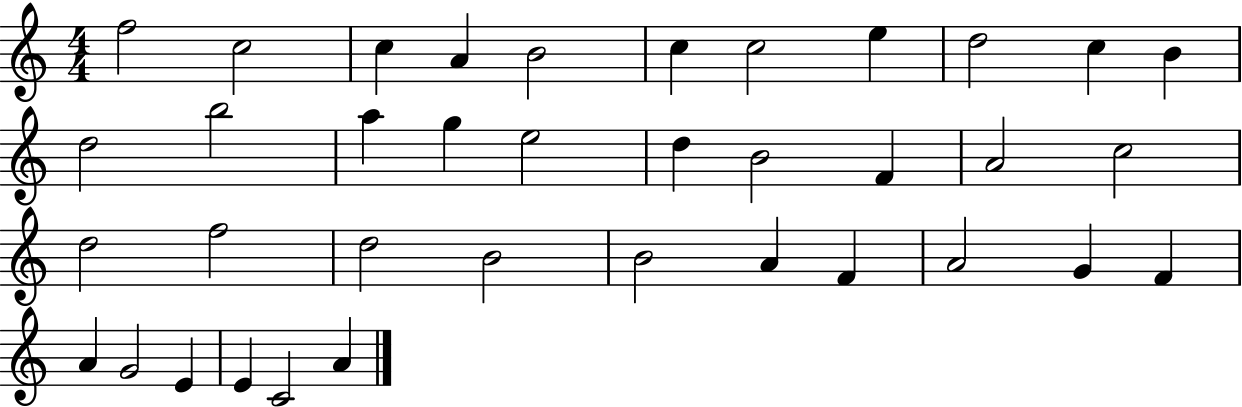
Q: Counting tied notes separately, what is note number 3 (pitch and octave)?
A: C5